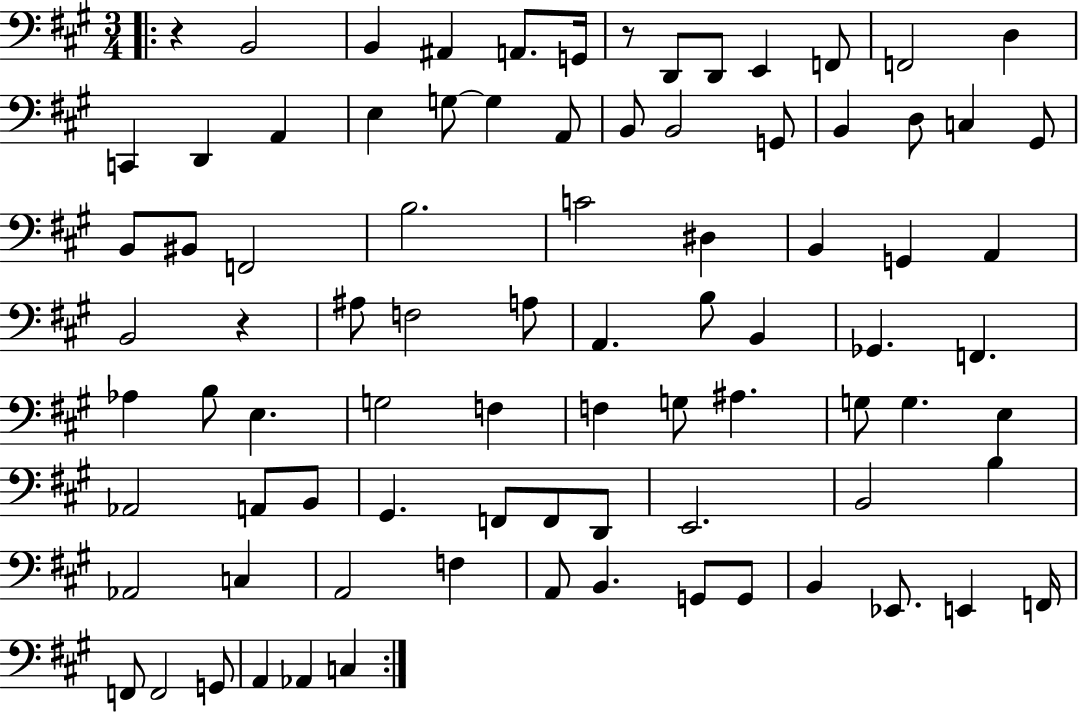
{
  \clef bass
  \numericTimeSignature
  \time 3/4
  \key a \major
  \repeat volta 2 { \bar ".|:" r4 b,2 | b,4 ais,4 a,8. g,16 | r8 d,8 d,8 e,4 f,8 | f,2 d4 | \break c,4 d,4 a,4 | e4 g8~ g4 a,8 | b,8 b,2 g,8 | b,4 d8 c4 gis,8 | \break b,8 bis,8 f,2 | b2. | c'2 dis4 | b,4 g,4 a,4 | \break b,2 r4 | ais8 f2 a8 | a,4. b8 b,4 | ges,4. f,4. | \break aes4 b8 e4. | g2 f4 | f4 g8 ais4. | g8 g4. e4 | \break aes,2 a,8 b,8 | gis,4. f,8 f,8 d,8 | e,2. | b,2 b4 | \break aes,2 c4 | a,2 f4 | a,8 b,4. g,8 g,8 | b,4 ees,8. e,4 f,16 | \break f,8 f,2 g,8 | a,4 aes,4 c4 | }
}